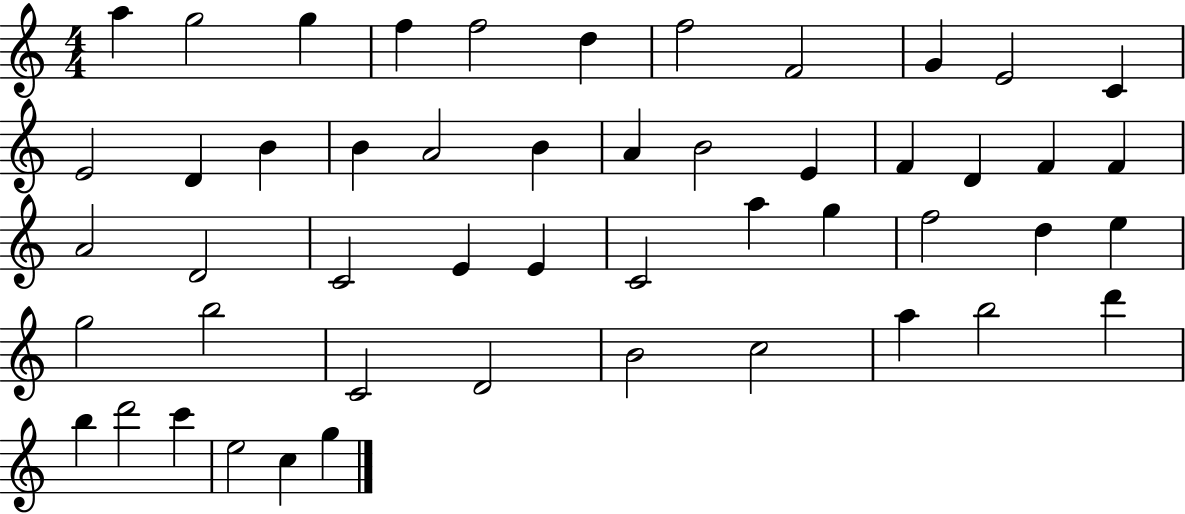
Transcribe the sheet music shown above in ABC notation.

X:1
T:
M:4/4
L:1/8
K:C
a2 g4 g2 | f2 f4 d2 | f4 F4 | G2 E4 C2 |
E4 D2 B2 | B2 A4 B2 | A2 B4 E2 | F2 D2 F2 F2 |
A4 D4 | C4 E2 E2 | C4 a2 g2 | f4 d2 e2 |
g4 b4 | C4 D4 | B4 c4 | a2 b4 d'2 |
b2 d'4 c'2 | e4 c2 g2 |]